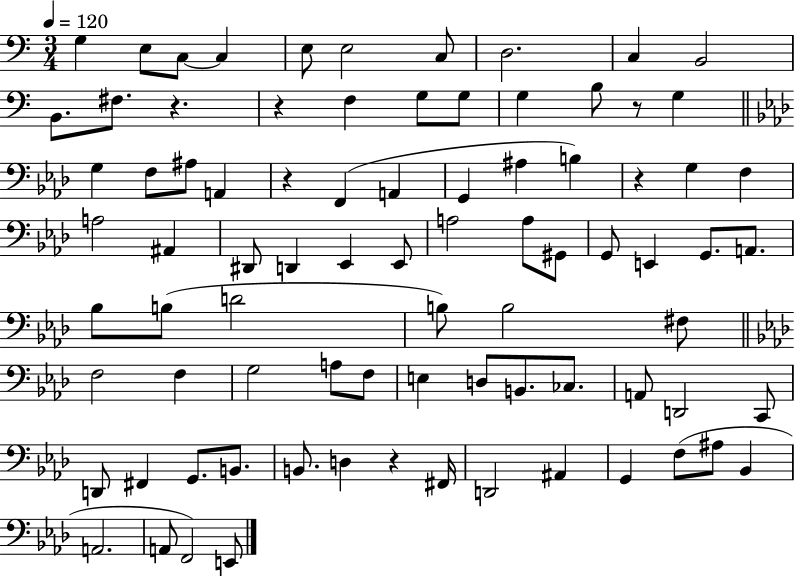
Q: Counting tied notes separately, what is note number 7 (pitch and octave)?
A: C3